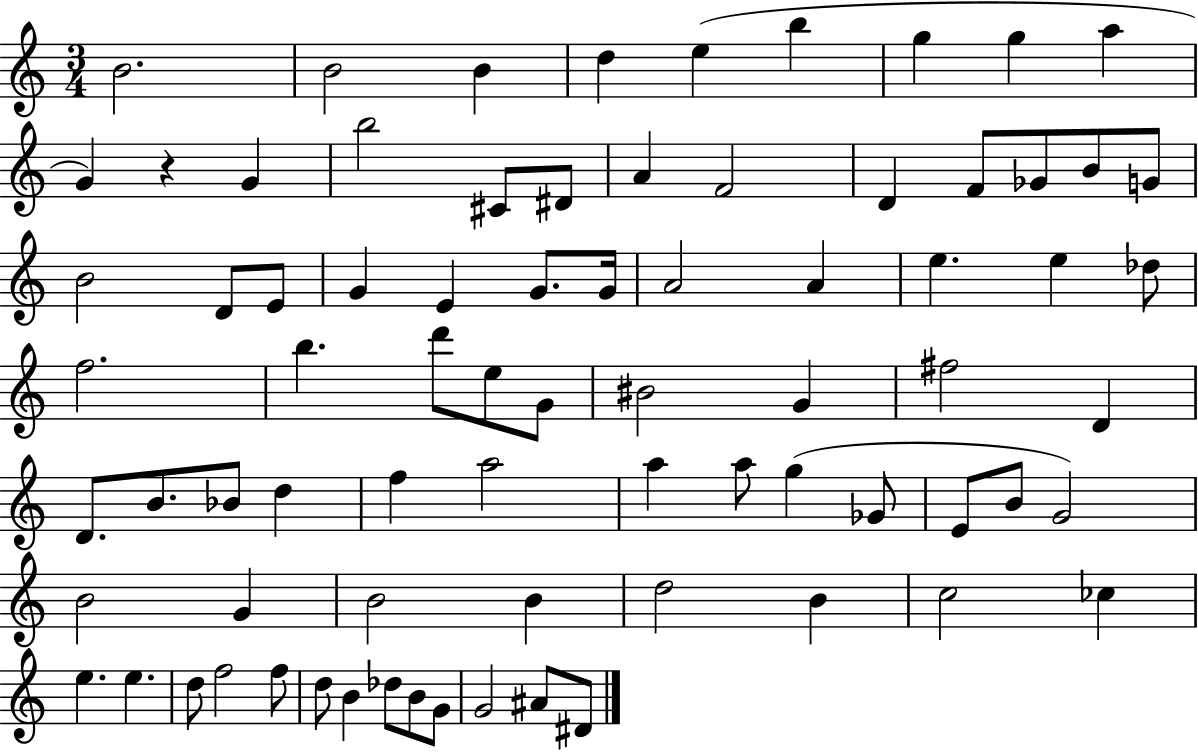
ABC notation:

X:1
T:
M:3/4
L:1/8
K:C
B6 | B4 B2 | d2 (e2 b2 | g2 g2 a2 |
G2) z2 G2 | b4 ^C ^D | A2 F4 | D2 F _G B =G |
B4 D E | G2 E2 G3/2 G/2 | A4 A2 | e3 e2 _d |
f6 | b3 d' e G | ^B4 G2 | ^f4 D2 |
D3/2 B3/2 _B d2 | f2 a4 | a2 a (g2 _G | E B G4) |
B4 G2 | B4 B2 | d4 B2 | c4 _c2 |
e3 e3 | d f4 f | d B2 _d B G | G4 ^A ^D |]